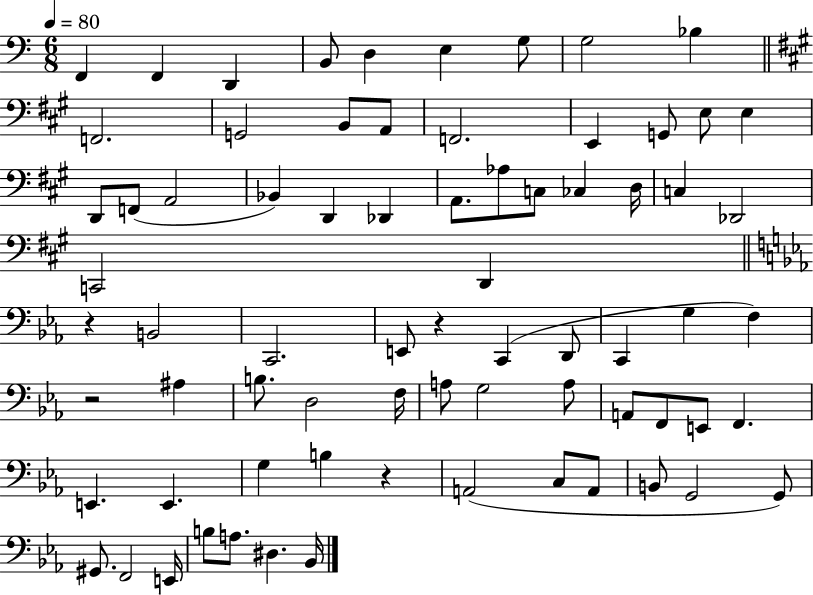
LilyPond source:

{
  \clef bass
  \numericTimeSignature
  \time 6/8
  \key c \major
  \tempo 4 = 80
  f,4 f,4 d,4 | b,8 d4 e4 g8 | g2 bes4 | \bar "||" \break \key a \major f,2. | g,2 b,8 a,8 | f,2. | e,4 g,8 e8 e4 | \break d,8 f,8( a,2 | bes,4) d,4 des,4 | a,8. aes8 c8 ces4 d16 | c4 des,2 | \break c,2 d,4 | \bar "||" \break \key c \minor r4 b,2 | c,2. | e,8 r4 c,4( d,8 | c,4 g4 f4) | \break r2 ais4 | b8. d2 f16 | a8 g2 a8 | a,8 f,8 e,8 f,4. | \break e,4. e,4. | g4 b4 r4 | a,2( c8 a,8 | b,8 g,2 g,8) | \break gis,8. f,2 e,16 | b8 a8. dis4. bes,16 | \bar "|."
}